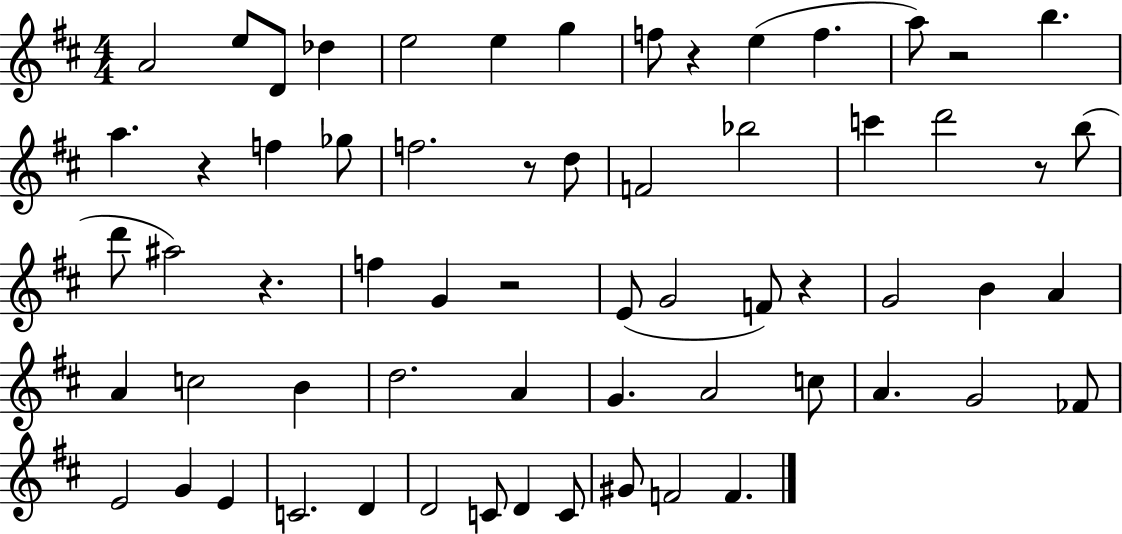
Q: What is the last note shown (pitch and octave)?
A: F4